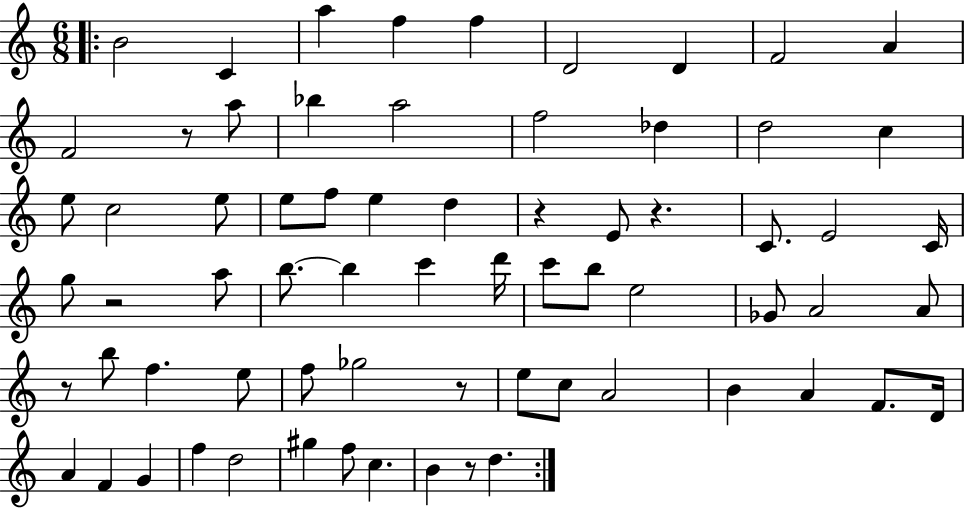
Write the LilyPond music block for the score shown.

{
  \clef treble
  \numericTimeSignature
  \time 6/8
  \key c \major
  \repeat volta 2 { \bar ".|:" b'2 c'4 | a''4 f''4 f''4 | d'2 d'4 | f'2 a'4 | \break f'2 r8 a''8 | bes''4 a''2 | f''2 des''4 | d''2 c''4 | \break e''8 c''2 e''8 | e''8 f''8 e''4 d''4 | r4 e'8 r4. | c'8. e'2 c'16 | \break g''8 r2 a''8 | b''8.~ b''4 c'''4 d'''16 | c'''8 b''8 e''2 | ges'8 a'2 a'8 | \break r8 b''8 f''4. e''8 | f''8 ges''2 r8 | e''8 c''8 a'2 | b'4 a'4 f'8. d'16 | \break a'4 f'4 g'4 | f''4 d''2 | gis''4 f''8 c''4. | b'4 r8 d''4. | \break }
}